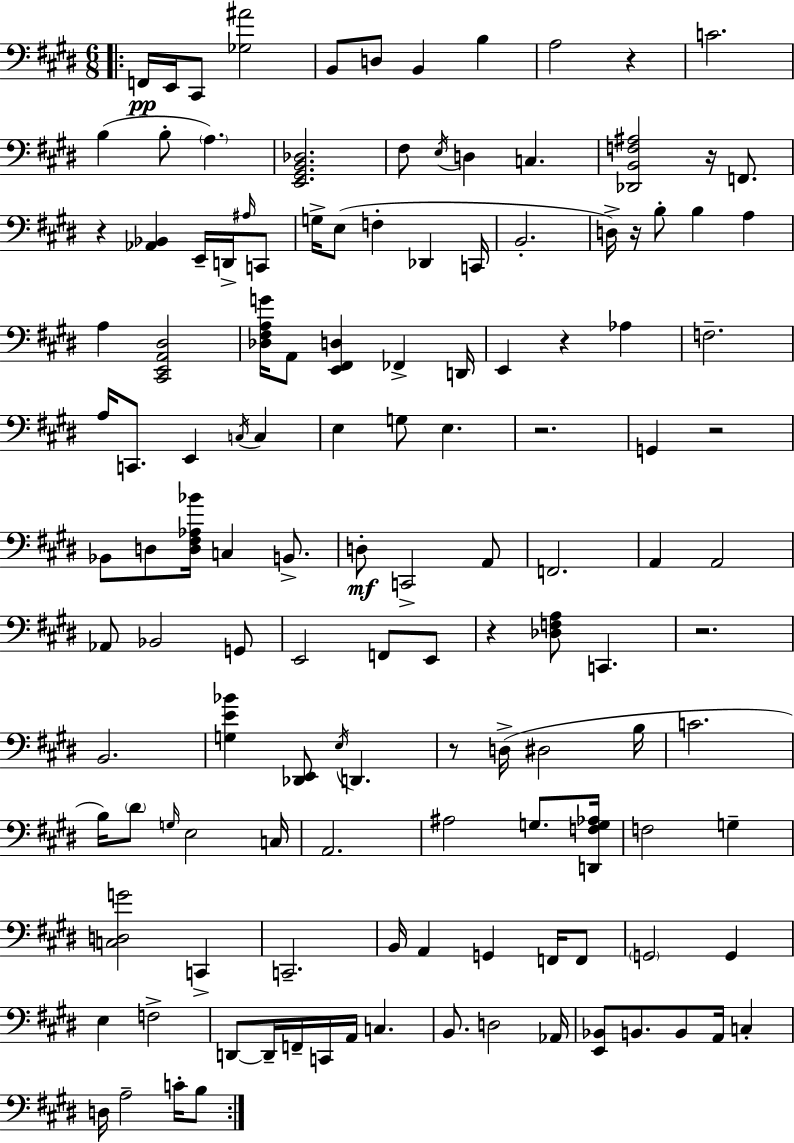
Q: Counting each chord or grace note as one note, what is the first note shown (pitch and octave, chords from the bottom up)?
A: F2